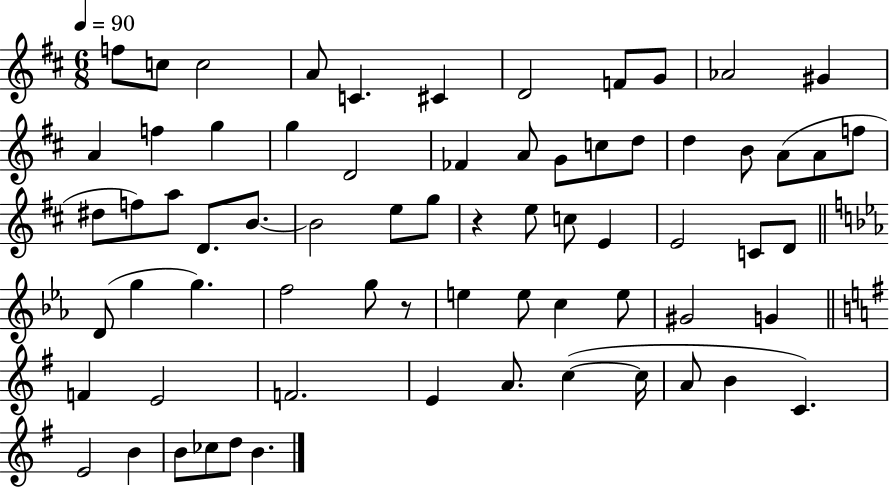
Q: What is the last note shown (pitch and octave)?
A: B4